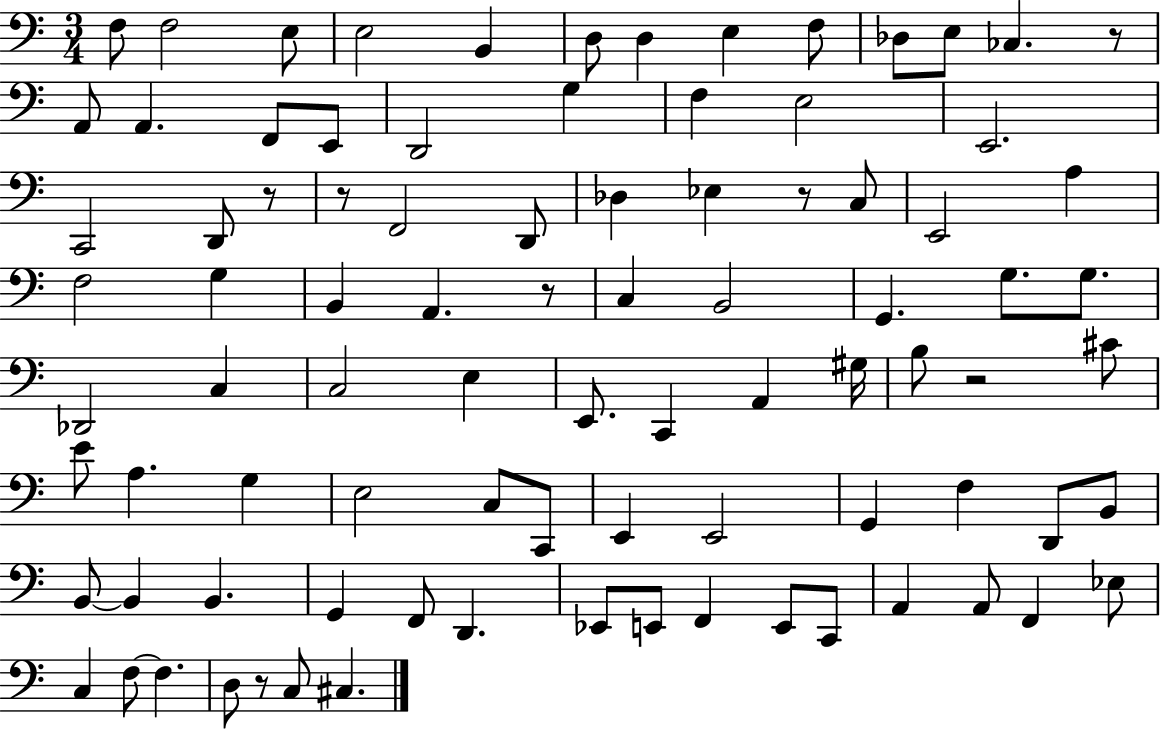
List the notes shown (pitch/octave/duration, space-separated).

F3/e F3/h E3/e E3/h B2/q D3/e D3/q E3/q F3/e Db3/e E3/e Cb3/q. R/e A2/e A2/q. F2/e E2/e D2/h G3/q F3/q E3/h E2/h. C2/h D2/e R/e R/e F2/h D2/e Db3/q Eb3/q R/e C3/e E2/h A3/q F3/h G3/q B2/q A2/q. R/e C3/q B2/h G2/q. G3/e. G3/e. Db2/h C3/q C3/h E3/q E2/e. C2/q A2/q G#3/s B3/e R/h C#4/e E4/e A3/q. G3/q E3/h C3/e C2/e E2/q E2/h G2/q F3/q D2/e B2/e B2/e B2/q B2/q. G2/q F2/e D2/q. Eb2/e E2/e F2/q E2/e C2/e A2/q A2/e F2/q Eb3/e C3/q F3/e F3/q. D3/e R/e C3/e C#3/q.